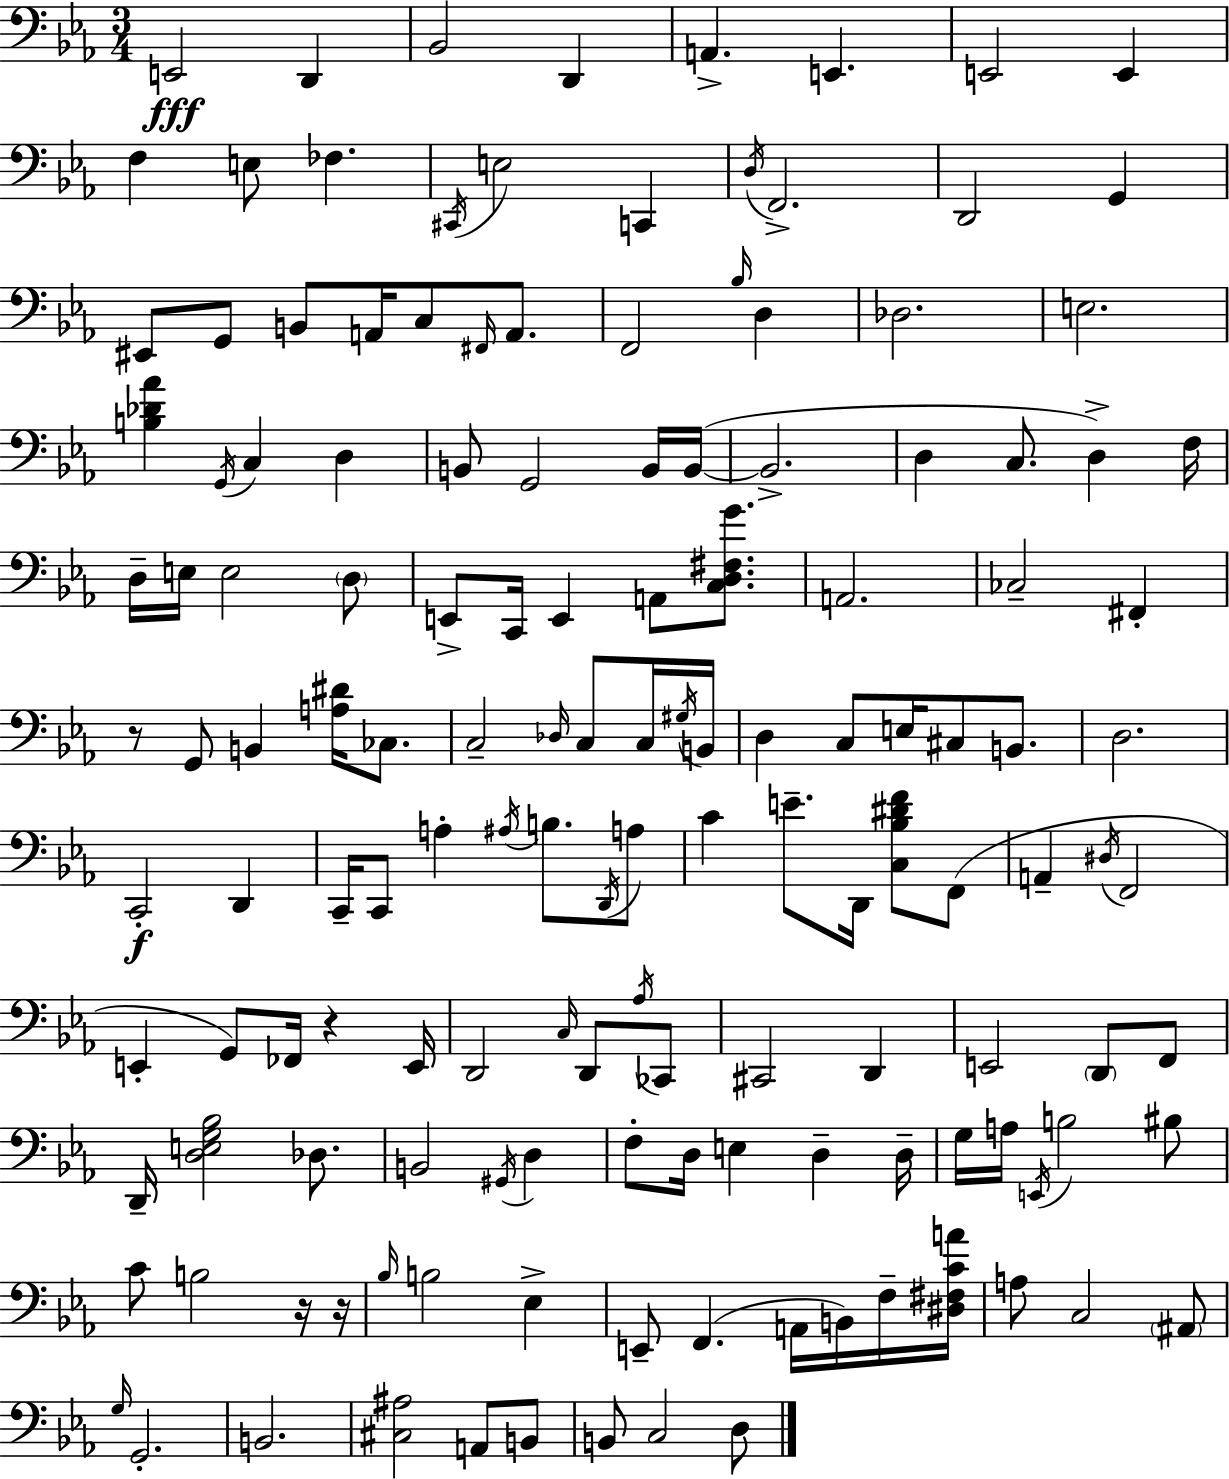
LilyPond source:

{
  \clef bass
  \numericTimeSignature
  \time 3/4
  \key ees \major
  e,2\fff d,4 | bes,2 d,4 | a,4.-> e,4. | e,2 e,4 | \break f4 e8 fes4. | \acciaccatura { cis,16 } e2 c,4 | \acciaccatura { d16 } f,2.-> | d,2 g,4 | \break eis,8 g,8 b,8 a,16 c8 \grace { fis,16 } a,8. | f,2 \grace { bes16 } d4 | des2. | e2. | \break <b des' aes'>4 \acciaccatura { g,16 } c4 d4 | b,8 g,2 b,16 b,16~( | b,2.-> | d4 c8. d4->) f16 | \break d16-- e16 e2 \parenthesize d8 | e,8-> c,16 e,4 a,8 <c d fis g'>8. | a,2. | ces2-- fis,4-. | \break r8 g,8 b,4 <a dis'>16 ces8. | c2-- \grace { des16 } c8 c16 \acciaccatura { gis16 } b,16 | d4 c8 e16 cis8 b,8. | d2. | \break c,2-.\f d,4 | c,16-- c,8 a4-. \acciaccatura { ais16 } b8. \acciaccatura { d,16 } a8 | c'4 e'8.-- d,16 <c bes dis' f'>8 f,8( | a,4-- \acciaccatura { dis16 } f,2 | \break e,4-. g,8) fes,16 r4 e,16 | d,2 \grace { c16 } d,8 \acciaccatura { aes16 } ces,8 | cis,2 d,4 | e,2 \parenthesize d,8 f,8 | \break d,16-- <d e g bes>2 des8. | b,2 \acciaccatura { gis,16 } d4 | f8-. d16 e4 d4-- d16-- | g16 a16 \acciaccatura { e,16 } b2 bis8 | \break c'8 b2 r16 r16 | \grace { bes16 } b2 ees4-> | e,8-- f,4.( a,16 b,16) f16-- <dis fis c' a'>16 | a8 c2 \parenthesize ais,8 | \break \grace { g16 } g,2.-. | b,2. | <cis ais>2 a,8 b,8 | b,8 c2 d8 | \break \bar "|."
}